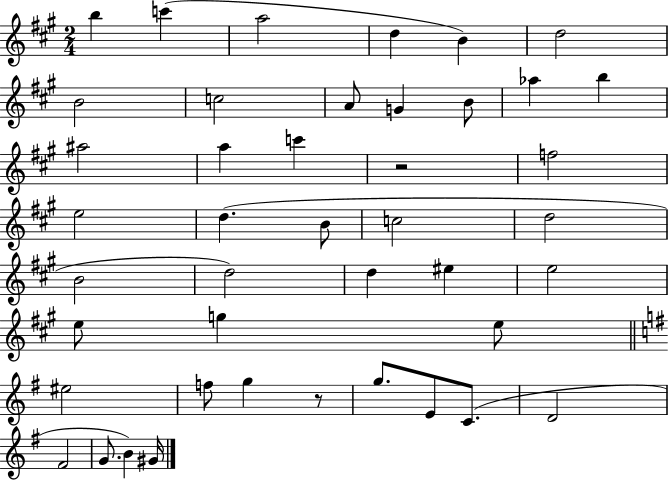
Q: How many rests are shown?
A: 2